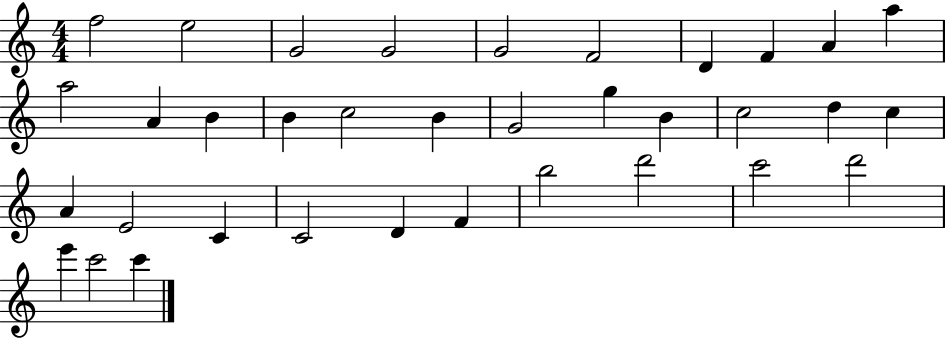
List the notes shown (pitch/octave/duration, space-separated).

F5/h E5/h G4/h G4/h G4/h F4/h D4/q F4/q A4/q A5/q A5/h A4/q B4/q B4/q C5/h B4/q G4/h G5/q B4/q C5/h D5/q C5/q A4/q E4/h C4/q C4/h D4/q F4/q B5/h D6/h C6/h D6/h E6/q C6/h C6/q